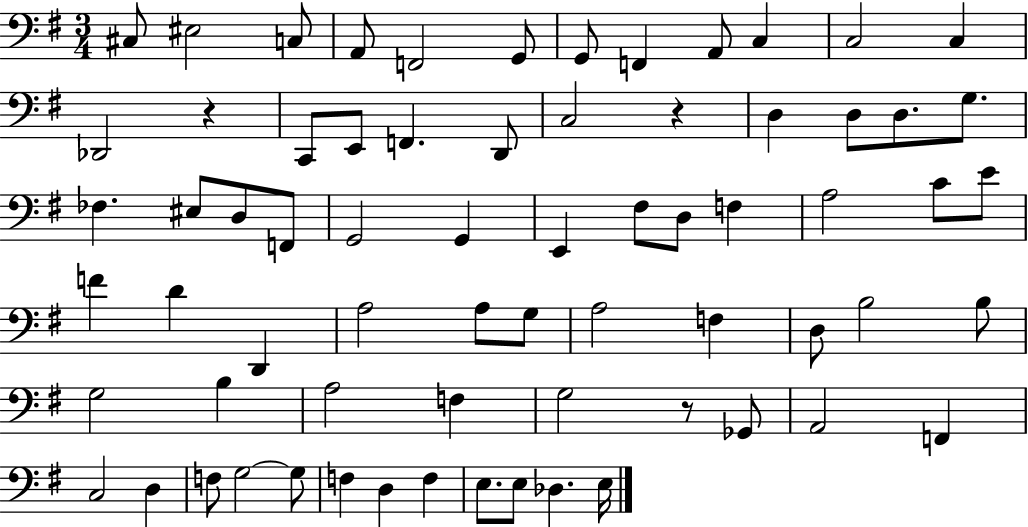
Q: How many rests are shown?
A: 3